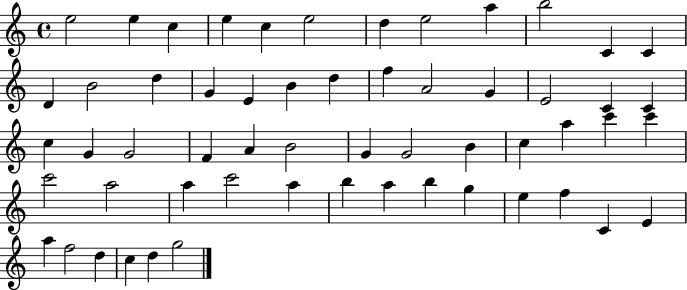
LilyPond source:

{
  \clef treble
  \time 4/4
  \defaultTimeSignature
  \key c \major
  e''2 e''4 c''4 | e''4 c''4 e''2 | d''4 e''2 a''4 | b''2 c'4 c'4 | \break d'4 b'2 d''4 | g'4 e'4 b'4 d''4 | f''4 a'2 g'4 | e'2 c'4 c'4 | \break c''4 g'4 g'2 | f'4 a'4 b'2 | g'4 g'2 b'4 | c''4 a''4 c'''4 c'''4 | \break c'''2 a''2 | a''4 c'''2 a''4 | b''4 a''4 b''4 g''4 | e''4 f''4 c'4 e'4 | \break a''4 f''2 d''4 | c''4 d''4 g''2 | \bar "|."
}